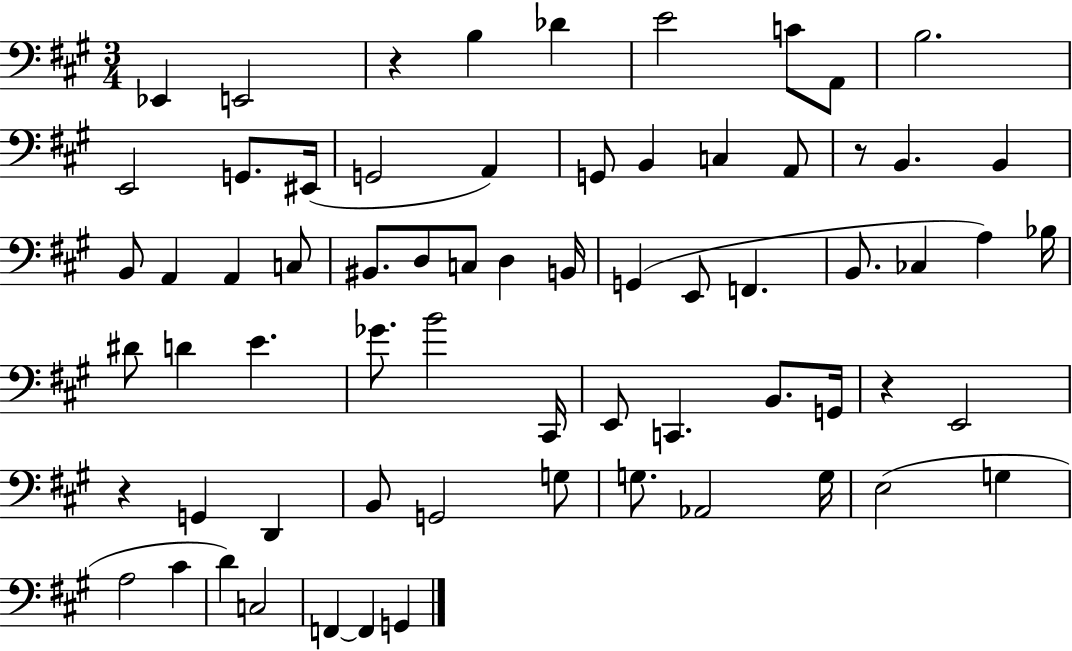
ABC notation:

X:1
T:
M:3/4
L:1/8
K:A clef=bass
_E,,2 =E,,4 | z2 B,2 _D2 | E4 =C A,, | B,6 |
E,,4 =G,,3/2 (^E,,/2 | =G,,4 A,,2) | =G,, B,,2 =C,2 A,, | z B,,3 B,,2 |
B,, A,,2 A,,2 =C, | ^B,,3/2 D, =C, D,2 =B,,/2 | (=G,,2 E,, =F,,3 | B,,3/2 _C,2 A,2) _B,/2 |
^D =D2 E3 | _G3/2 B4 C,,/2 | E,, =C,,3 B,,3/2 =G,,/2 | z2 E,,4 |
z2 =G,,2 D,,2 | B,, =G,,4 =G, | =G,3/2 _A,,4 =G,/2 | (E,4 =G,2 |
A,4 C2 | D2) =C,4 | =F,,2- =F,,2 =G,,2 |]